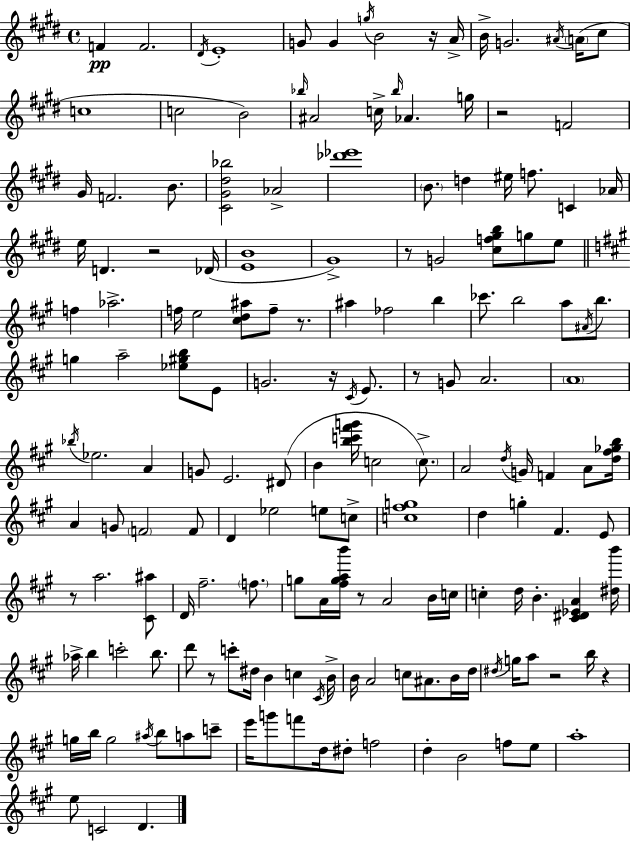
{
  \clef treble
  \time 4/4
  \defaultTimeSignature
  \key e \major
  f'4\pp f'2. | \acciaccatura { dis'16 } e'1-. | g'8 g'4 \acciaccatura { g''16 } b'2 r16 a'16-> | b'16-> g'2. \acciaccatura { ais'16 } \parenthesize a'16( cis''8 | \break c''1 | c''2 b'2) | \grace { bes''16 } ais'2 c''16-> \grace { bes''16 } aes'4. g''16 | r2 f'2 | \break gis'16 f'2. b'8. | <cis' gis' dis'' bes''>2 aes'2-> | <des''' ees'''>1 | \parenthesize b'8. d''4 eis''16 f''8. c'4 aes'16 | \break e''16 d'4. r2 des'16( | <e' b'>1 | gis'1->) | r8 g'2 <cis'' f'' gis'' b''>8 g''8 e''8 | \break \bar "||" \break \key a \major f''4 aes''2.-> | f''16 e''2 <cis'' d'' ais''>8 f''8-- r8. | ais''4 fes''2 b''4 | ces'''8. b''2 a''8 \acciaccatura { ais'16 } b''8. | \break g''4 a''2-- <ees'' gis'' b''>8 e'8 | g'2. r16 \acciaccatura { cis'16 } e'8. | r8 g'8 a'2. | \parenthesize a'1 | \break \acciaccatura { bes''16 } ees''2. a'4 | g'8 e'2. dis'8( | b'4 <b'' c''' fis''' g'''>16 c''2 \parenthesize c''8.->) | a'2 \acciaccatura { d''16 } g'16 f'4 a'8 <d'' fis'' ges'' b''>16 | \break a'4 g'8 \parenthesize f'2 f'8 | d'4 ees''2 e''8 c''8-> | <c'' fis'' g''>1 | d''4 g''4-. fis'4. e'8 | \break r8 a''2. <cis' ais''>8 | d'16 fis''2.-- \parenthesize f''8. | g''8 a'16 <fis'' g'' a'' b'''>16 r8 a'2 b'16 c''16 | c''4-. d''16 b'4.-. <cis' dis' ees' a'>4 <dis'' b'''>16 | \break aes''16-> b''4 c'''2-. b''8. | d'''8 r8 c'''8-. dis''16 b'4 c''4 \acciaccatura { cis'16 } b'16-> | b'16 a'2 c''8 ais'8. b'16 d''16 | \acciaccatura { dis''16 } g''16 a''8 r2 b''16 r4 | \break g''16 b''16 g''2 \acciaccatura { ais''16 } b''8 a''8 c'''8-- | e'''16 g'''8 f'''8 d''16 dis''8-. f''2 | d''4-. b'2 f''8 e''8 | a''1-. | \break e''8 c'2 d'4. | \bar "|."
}